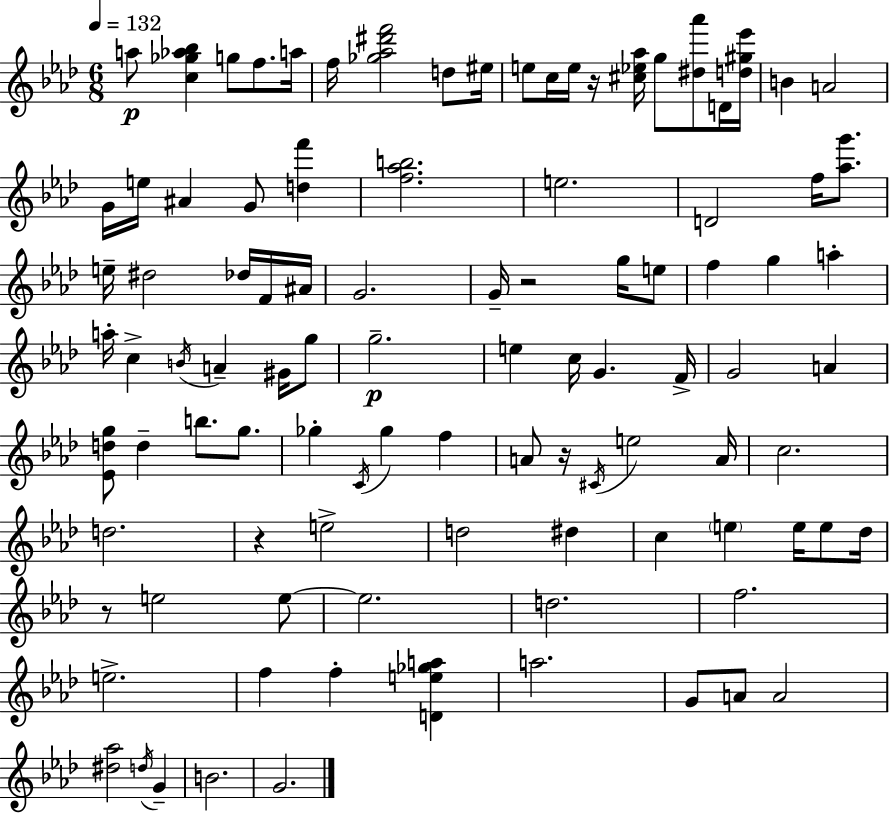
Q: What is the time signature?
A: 6/8